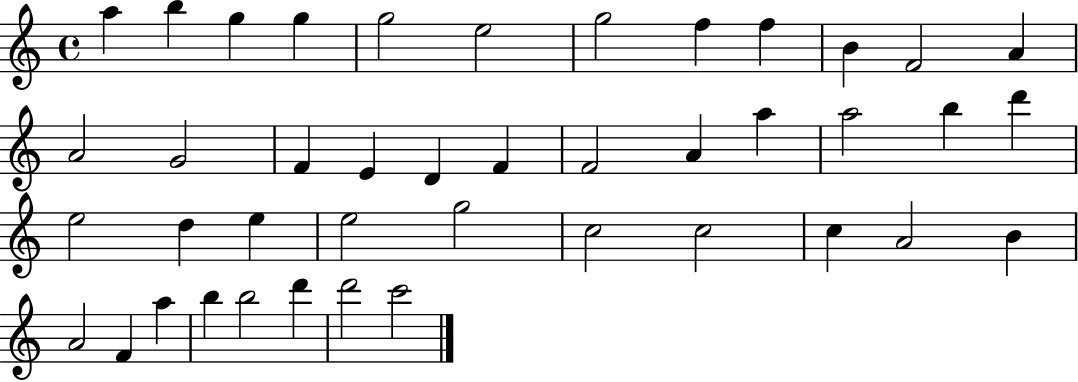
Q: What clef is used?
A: treble